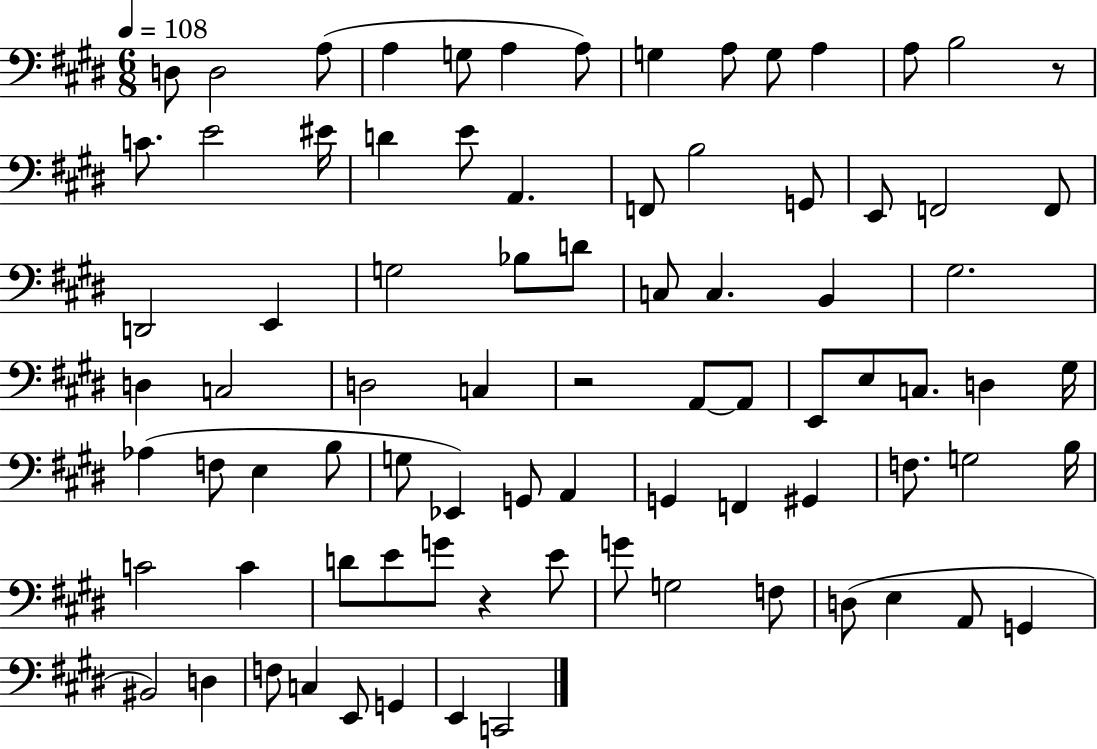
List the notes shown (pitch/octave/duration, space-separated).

D3/e D3/h A3/e A3/q G3/e A3/q A3/e G3/q A3/e G3/e A3/q A3/e B3/h R/e C4/e. E4/h E#4/s D4/q E4/e A2/q. F2/e B3/h G2/e E2/e F2/h F2/e D2/h E2/q G3/h Bb3/e D4/e C3/e C3/q. B2/q G#3/h. D3/q C3/h D3/h C3/q R/h A2/e A2/e E2/e E3/e C3/e. D3/q G#3/s Ab3/q F3/e E3/q B3/e G3/e Eb2/q G2/e A2/q G2/q F2/q G#2/q F3/e. G3/h B3/s C4/h C4/q D4/e E4/e G4/e R/q E4/e G4/e G3/h F3/e D3/e E3/q A2/e G2/q B#2/h D3/q F3/e C3/q E2/e G2/q E2/q C2/h